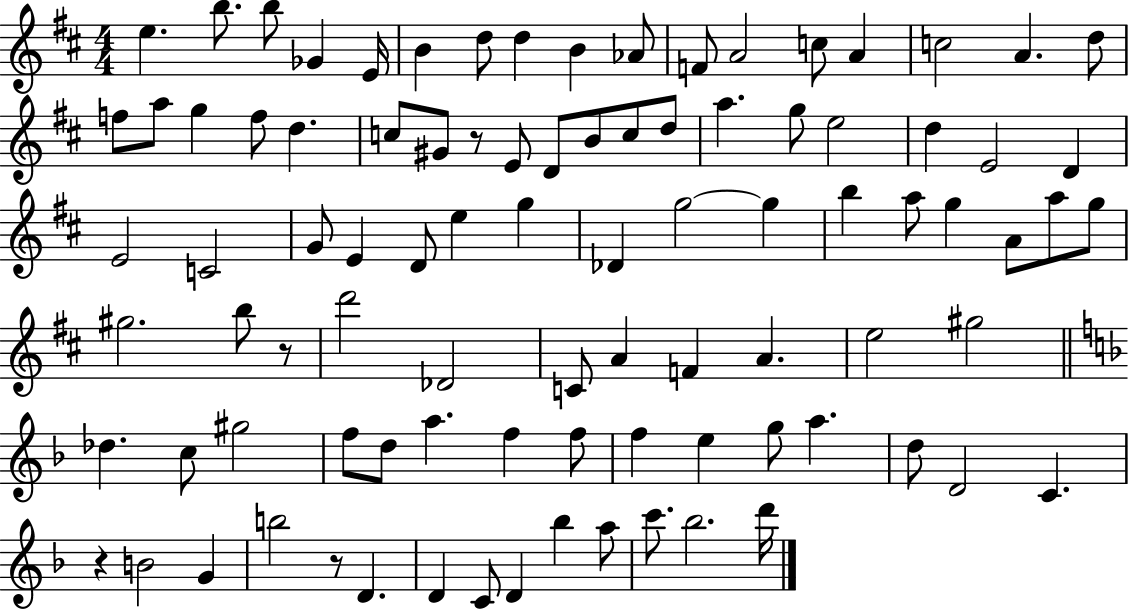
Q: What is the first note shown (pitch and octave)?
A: E5